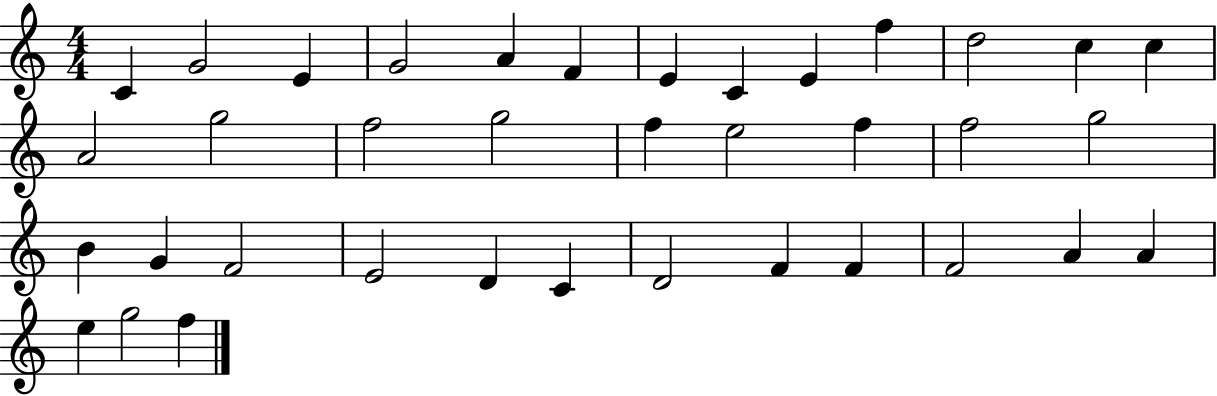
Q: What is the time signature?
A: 4/4